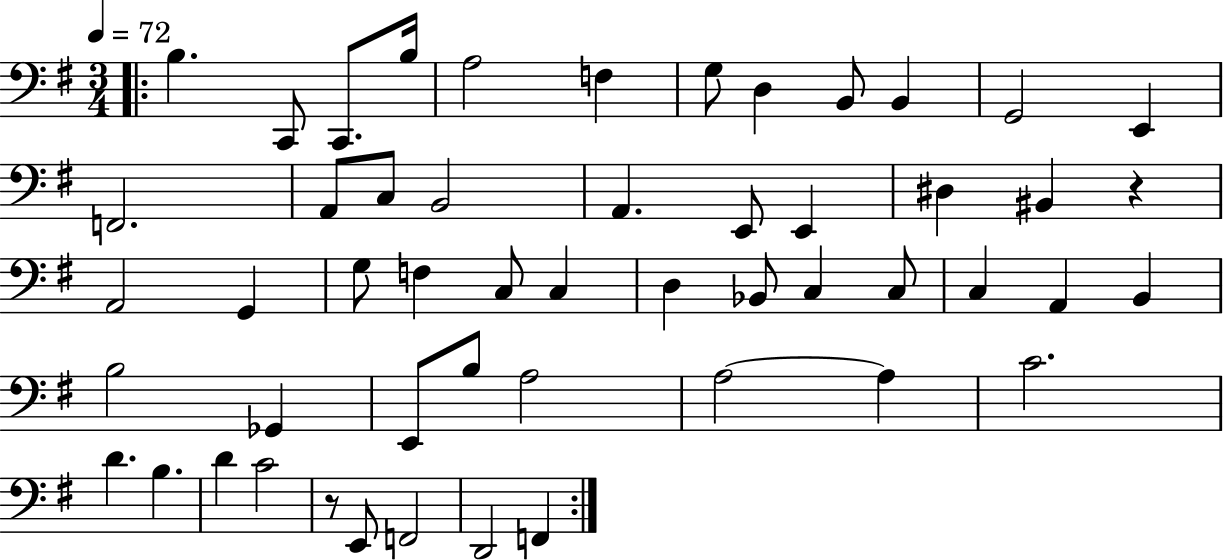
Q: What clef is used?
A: bass